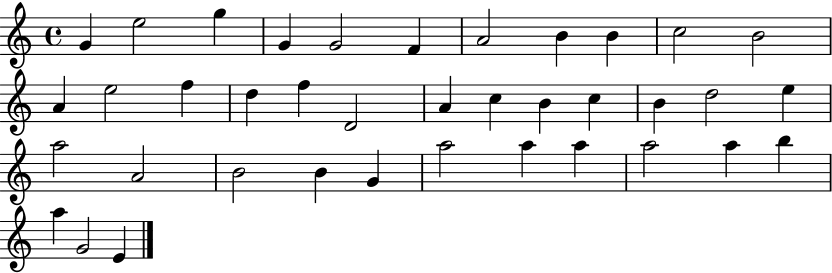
X:1
T:
M:C
L:1/8
K:C
G2 e4 g2 | G2 G4 F2 | A4 B2 B2 | c4 B4 |
A2 e4 f2 | d2 f2 D4 | A2 c2 B2 c2 | B2 d4 e2 |
a4 A4 | B4 B2 G2 | a4 a2 a2 | a4 a2 b2 |
a2 G4 E2 |]